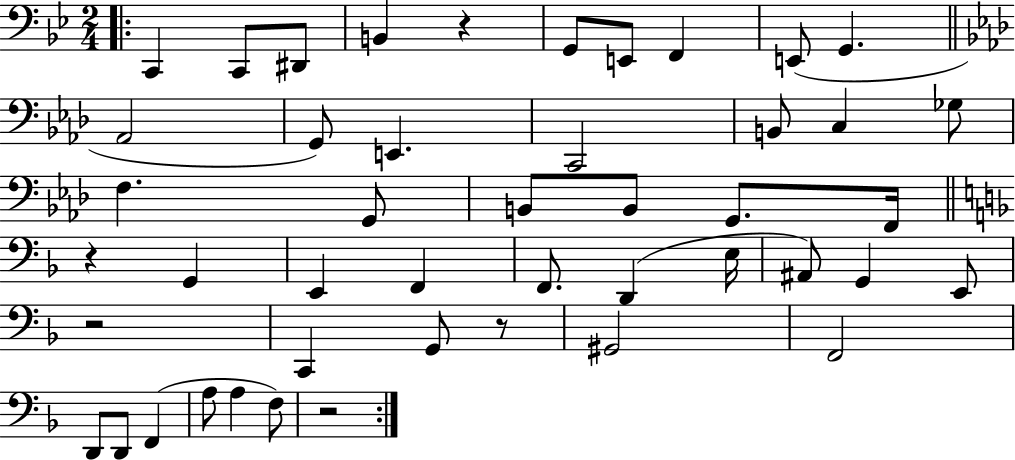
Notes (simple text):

C2/q C2/e D#2/e B2/q R/q G2/e E2/e F2/q E2/e G2/q. Ab2/h G2/e E2/q. C2/h B2/e C3/q Gb3/e F3/q. G2/e B2/e B2/e G2/e. F2/s R/q G2/q E2/q F2/q F2/e. D2/q E3/s A#2/e G2/q E2/e R/h C2/q G2/e R/e G#2/h F2/h D2/e D2/e F2/q A3/e A3/q F3/e R/h